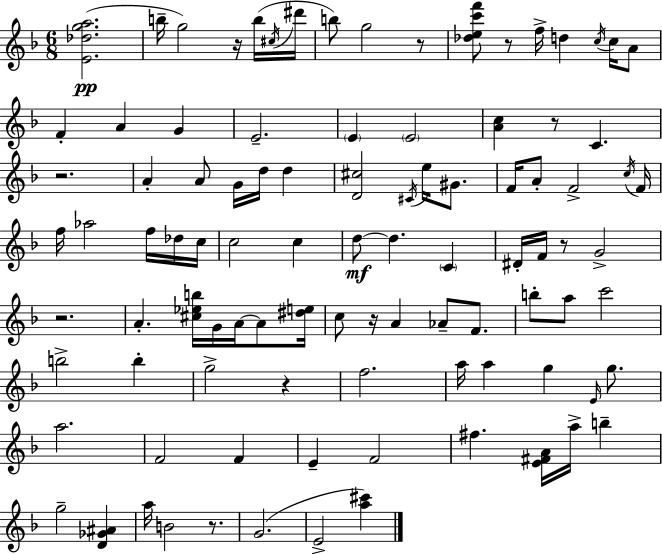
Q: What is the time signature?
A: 6/8